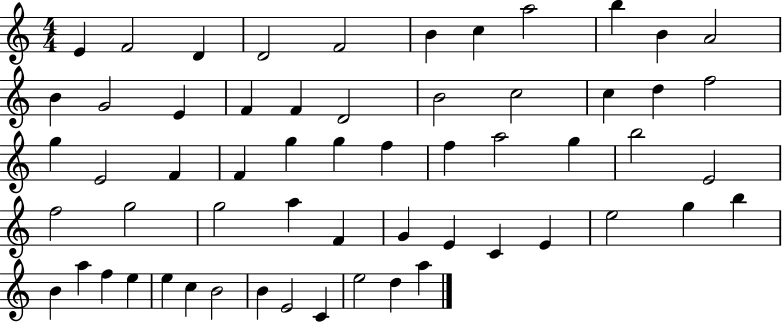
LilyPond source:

{
  \clef treble
  \numericTimeSignature
  \time 4/4
  \key c \major
  e'4 f'2 d'4 | d'2 f'2 | b'4 c''4 a''2 | b''4 b'4 a'2 | \break b'4 g'2 e'4 | f'4 f'4 d'2 | b'2 c''2 | c''4 d''4 f''2 | \break g''4 e'2 f'4 | f'4 g''4 g''4 f''4 | f''4 a''2 g''4 | b''2 e'2 | \break f''2 g''2 | g''2 a''4 f'4 | g'4 e'4 c'4 e'4 | e''2 g''4 b''4 | \break b'4 a''4 f''4 e''4 | e''4 c''4 b'2 | b'4 e'2 c'4 | e''2 d''4 a''4 | \break \bar "|."
}